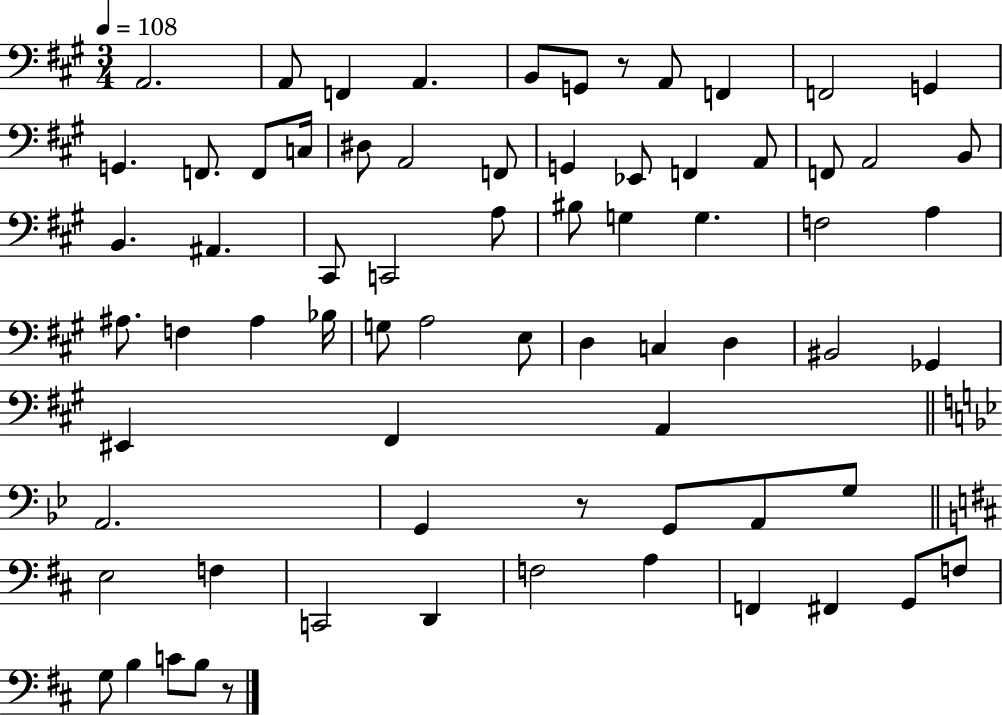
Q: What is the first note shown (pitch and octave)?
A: A2